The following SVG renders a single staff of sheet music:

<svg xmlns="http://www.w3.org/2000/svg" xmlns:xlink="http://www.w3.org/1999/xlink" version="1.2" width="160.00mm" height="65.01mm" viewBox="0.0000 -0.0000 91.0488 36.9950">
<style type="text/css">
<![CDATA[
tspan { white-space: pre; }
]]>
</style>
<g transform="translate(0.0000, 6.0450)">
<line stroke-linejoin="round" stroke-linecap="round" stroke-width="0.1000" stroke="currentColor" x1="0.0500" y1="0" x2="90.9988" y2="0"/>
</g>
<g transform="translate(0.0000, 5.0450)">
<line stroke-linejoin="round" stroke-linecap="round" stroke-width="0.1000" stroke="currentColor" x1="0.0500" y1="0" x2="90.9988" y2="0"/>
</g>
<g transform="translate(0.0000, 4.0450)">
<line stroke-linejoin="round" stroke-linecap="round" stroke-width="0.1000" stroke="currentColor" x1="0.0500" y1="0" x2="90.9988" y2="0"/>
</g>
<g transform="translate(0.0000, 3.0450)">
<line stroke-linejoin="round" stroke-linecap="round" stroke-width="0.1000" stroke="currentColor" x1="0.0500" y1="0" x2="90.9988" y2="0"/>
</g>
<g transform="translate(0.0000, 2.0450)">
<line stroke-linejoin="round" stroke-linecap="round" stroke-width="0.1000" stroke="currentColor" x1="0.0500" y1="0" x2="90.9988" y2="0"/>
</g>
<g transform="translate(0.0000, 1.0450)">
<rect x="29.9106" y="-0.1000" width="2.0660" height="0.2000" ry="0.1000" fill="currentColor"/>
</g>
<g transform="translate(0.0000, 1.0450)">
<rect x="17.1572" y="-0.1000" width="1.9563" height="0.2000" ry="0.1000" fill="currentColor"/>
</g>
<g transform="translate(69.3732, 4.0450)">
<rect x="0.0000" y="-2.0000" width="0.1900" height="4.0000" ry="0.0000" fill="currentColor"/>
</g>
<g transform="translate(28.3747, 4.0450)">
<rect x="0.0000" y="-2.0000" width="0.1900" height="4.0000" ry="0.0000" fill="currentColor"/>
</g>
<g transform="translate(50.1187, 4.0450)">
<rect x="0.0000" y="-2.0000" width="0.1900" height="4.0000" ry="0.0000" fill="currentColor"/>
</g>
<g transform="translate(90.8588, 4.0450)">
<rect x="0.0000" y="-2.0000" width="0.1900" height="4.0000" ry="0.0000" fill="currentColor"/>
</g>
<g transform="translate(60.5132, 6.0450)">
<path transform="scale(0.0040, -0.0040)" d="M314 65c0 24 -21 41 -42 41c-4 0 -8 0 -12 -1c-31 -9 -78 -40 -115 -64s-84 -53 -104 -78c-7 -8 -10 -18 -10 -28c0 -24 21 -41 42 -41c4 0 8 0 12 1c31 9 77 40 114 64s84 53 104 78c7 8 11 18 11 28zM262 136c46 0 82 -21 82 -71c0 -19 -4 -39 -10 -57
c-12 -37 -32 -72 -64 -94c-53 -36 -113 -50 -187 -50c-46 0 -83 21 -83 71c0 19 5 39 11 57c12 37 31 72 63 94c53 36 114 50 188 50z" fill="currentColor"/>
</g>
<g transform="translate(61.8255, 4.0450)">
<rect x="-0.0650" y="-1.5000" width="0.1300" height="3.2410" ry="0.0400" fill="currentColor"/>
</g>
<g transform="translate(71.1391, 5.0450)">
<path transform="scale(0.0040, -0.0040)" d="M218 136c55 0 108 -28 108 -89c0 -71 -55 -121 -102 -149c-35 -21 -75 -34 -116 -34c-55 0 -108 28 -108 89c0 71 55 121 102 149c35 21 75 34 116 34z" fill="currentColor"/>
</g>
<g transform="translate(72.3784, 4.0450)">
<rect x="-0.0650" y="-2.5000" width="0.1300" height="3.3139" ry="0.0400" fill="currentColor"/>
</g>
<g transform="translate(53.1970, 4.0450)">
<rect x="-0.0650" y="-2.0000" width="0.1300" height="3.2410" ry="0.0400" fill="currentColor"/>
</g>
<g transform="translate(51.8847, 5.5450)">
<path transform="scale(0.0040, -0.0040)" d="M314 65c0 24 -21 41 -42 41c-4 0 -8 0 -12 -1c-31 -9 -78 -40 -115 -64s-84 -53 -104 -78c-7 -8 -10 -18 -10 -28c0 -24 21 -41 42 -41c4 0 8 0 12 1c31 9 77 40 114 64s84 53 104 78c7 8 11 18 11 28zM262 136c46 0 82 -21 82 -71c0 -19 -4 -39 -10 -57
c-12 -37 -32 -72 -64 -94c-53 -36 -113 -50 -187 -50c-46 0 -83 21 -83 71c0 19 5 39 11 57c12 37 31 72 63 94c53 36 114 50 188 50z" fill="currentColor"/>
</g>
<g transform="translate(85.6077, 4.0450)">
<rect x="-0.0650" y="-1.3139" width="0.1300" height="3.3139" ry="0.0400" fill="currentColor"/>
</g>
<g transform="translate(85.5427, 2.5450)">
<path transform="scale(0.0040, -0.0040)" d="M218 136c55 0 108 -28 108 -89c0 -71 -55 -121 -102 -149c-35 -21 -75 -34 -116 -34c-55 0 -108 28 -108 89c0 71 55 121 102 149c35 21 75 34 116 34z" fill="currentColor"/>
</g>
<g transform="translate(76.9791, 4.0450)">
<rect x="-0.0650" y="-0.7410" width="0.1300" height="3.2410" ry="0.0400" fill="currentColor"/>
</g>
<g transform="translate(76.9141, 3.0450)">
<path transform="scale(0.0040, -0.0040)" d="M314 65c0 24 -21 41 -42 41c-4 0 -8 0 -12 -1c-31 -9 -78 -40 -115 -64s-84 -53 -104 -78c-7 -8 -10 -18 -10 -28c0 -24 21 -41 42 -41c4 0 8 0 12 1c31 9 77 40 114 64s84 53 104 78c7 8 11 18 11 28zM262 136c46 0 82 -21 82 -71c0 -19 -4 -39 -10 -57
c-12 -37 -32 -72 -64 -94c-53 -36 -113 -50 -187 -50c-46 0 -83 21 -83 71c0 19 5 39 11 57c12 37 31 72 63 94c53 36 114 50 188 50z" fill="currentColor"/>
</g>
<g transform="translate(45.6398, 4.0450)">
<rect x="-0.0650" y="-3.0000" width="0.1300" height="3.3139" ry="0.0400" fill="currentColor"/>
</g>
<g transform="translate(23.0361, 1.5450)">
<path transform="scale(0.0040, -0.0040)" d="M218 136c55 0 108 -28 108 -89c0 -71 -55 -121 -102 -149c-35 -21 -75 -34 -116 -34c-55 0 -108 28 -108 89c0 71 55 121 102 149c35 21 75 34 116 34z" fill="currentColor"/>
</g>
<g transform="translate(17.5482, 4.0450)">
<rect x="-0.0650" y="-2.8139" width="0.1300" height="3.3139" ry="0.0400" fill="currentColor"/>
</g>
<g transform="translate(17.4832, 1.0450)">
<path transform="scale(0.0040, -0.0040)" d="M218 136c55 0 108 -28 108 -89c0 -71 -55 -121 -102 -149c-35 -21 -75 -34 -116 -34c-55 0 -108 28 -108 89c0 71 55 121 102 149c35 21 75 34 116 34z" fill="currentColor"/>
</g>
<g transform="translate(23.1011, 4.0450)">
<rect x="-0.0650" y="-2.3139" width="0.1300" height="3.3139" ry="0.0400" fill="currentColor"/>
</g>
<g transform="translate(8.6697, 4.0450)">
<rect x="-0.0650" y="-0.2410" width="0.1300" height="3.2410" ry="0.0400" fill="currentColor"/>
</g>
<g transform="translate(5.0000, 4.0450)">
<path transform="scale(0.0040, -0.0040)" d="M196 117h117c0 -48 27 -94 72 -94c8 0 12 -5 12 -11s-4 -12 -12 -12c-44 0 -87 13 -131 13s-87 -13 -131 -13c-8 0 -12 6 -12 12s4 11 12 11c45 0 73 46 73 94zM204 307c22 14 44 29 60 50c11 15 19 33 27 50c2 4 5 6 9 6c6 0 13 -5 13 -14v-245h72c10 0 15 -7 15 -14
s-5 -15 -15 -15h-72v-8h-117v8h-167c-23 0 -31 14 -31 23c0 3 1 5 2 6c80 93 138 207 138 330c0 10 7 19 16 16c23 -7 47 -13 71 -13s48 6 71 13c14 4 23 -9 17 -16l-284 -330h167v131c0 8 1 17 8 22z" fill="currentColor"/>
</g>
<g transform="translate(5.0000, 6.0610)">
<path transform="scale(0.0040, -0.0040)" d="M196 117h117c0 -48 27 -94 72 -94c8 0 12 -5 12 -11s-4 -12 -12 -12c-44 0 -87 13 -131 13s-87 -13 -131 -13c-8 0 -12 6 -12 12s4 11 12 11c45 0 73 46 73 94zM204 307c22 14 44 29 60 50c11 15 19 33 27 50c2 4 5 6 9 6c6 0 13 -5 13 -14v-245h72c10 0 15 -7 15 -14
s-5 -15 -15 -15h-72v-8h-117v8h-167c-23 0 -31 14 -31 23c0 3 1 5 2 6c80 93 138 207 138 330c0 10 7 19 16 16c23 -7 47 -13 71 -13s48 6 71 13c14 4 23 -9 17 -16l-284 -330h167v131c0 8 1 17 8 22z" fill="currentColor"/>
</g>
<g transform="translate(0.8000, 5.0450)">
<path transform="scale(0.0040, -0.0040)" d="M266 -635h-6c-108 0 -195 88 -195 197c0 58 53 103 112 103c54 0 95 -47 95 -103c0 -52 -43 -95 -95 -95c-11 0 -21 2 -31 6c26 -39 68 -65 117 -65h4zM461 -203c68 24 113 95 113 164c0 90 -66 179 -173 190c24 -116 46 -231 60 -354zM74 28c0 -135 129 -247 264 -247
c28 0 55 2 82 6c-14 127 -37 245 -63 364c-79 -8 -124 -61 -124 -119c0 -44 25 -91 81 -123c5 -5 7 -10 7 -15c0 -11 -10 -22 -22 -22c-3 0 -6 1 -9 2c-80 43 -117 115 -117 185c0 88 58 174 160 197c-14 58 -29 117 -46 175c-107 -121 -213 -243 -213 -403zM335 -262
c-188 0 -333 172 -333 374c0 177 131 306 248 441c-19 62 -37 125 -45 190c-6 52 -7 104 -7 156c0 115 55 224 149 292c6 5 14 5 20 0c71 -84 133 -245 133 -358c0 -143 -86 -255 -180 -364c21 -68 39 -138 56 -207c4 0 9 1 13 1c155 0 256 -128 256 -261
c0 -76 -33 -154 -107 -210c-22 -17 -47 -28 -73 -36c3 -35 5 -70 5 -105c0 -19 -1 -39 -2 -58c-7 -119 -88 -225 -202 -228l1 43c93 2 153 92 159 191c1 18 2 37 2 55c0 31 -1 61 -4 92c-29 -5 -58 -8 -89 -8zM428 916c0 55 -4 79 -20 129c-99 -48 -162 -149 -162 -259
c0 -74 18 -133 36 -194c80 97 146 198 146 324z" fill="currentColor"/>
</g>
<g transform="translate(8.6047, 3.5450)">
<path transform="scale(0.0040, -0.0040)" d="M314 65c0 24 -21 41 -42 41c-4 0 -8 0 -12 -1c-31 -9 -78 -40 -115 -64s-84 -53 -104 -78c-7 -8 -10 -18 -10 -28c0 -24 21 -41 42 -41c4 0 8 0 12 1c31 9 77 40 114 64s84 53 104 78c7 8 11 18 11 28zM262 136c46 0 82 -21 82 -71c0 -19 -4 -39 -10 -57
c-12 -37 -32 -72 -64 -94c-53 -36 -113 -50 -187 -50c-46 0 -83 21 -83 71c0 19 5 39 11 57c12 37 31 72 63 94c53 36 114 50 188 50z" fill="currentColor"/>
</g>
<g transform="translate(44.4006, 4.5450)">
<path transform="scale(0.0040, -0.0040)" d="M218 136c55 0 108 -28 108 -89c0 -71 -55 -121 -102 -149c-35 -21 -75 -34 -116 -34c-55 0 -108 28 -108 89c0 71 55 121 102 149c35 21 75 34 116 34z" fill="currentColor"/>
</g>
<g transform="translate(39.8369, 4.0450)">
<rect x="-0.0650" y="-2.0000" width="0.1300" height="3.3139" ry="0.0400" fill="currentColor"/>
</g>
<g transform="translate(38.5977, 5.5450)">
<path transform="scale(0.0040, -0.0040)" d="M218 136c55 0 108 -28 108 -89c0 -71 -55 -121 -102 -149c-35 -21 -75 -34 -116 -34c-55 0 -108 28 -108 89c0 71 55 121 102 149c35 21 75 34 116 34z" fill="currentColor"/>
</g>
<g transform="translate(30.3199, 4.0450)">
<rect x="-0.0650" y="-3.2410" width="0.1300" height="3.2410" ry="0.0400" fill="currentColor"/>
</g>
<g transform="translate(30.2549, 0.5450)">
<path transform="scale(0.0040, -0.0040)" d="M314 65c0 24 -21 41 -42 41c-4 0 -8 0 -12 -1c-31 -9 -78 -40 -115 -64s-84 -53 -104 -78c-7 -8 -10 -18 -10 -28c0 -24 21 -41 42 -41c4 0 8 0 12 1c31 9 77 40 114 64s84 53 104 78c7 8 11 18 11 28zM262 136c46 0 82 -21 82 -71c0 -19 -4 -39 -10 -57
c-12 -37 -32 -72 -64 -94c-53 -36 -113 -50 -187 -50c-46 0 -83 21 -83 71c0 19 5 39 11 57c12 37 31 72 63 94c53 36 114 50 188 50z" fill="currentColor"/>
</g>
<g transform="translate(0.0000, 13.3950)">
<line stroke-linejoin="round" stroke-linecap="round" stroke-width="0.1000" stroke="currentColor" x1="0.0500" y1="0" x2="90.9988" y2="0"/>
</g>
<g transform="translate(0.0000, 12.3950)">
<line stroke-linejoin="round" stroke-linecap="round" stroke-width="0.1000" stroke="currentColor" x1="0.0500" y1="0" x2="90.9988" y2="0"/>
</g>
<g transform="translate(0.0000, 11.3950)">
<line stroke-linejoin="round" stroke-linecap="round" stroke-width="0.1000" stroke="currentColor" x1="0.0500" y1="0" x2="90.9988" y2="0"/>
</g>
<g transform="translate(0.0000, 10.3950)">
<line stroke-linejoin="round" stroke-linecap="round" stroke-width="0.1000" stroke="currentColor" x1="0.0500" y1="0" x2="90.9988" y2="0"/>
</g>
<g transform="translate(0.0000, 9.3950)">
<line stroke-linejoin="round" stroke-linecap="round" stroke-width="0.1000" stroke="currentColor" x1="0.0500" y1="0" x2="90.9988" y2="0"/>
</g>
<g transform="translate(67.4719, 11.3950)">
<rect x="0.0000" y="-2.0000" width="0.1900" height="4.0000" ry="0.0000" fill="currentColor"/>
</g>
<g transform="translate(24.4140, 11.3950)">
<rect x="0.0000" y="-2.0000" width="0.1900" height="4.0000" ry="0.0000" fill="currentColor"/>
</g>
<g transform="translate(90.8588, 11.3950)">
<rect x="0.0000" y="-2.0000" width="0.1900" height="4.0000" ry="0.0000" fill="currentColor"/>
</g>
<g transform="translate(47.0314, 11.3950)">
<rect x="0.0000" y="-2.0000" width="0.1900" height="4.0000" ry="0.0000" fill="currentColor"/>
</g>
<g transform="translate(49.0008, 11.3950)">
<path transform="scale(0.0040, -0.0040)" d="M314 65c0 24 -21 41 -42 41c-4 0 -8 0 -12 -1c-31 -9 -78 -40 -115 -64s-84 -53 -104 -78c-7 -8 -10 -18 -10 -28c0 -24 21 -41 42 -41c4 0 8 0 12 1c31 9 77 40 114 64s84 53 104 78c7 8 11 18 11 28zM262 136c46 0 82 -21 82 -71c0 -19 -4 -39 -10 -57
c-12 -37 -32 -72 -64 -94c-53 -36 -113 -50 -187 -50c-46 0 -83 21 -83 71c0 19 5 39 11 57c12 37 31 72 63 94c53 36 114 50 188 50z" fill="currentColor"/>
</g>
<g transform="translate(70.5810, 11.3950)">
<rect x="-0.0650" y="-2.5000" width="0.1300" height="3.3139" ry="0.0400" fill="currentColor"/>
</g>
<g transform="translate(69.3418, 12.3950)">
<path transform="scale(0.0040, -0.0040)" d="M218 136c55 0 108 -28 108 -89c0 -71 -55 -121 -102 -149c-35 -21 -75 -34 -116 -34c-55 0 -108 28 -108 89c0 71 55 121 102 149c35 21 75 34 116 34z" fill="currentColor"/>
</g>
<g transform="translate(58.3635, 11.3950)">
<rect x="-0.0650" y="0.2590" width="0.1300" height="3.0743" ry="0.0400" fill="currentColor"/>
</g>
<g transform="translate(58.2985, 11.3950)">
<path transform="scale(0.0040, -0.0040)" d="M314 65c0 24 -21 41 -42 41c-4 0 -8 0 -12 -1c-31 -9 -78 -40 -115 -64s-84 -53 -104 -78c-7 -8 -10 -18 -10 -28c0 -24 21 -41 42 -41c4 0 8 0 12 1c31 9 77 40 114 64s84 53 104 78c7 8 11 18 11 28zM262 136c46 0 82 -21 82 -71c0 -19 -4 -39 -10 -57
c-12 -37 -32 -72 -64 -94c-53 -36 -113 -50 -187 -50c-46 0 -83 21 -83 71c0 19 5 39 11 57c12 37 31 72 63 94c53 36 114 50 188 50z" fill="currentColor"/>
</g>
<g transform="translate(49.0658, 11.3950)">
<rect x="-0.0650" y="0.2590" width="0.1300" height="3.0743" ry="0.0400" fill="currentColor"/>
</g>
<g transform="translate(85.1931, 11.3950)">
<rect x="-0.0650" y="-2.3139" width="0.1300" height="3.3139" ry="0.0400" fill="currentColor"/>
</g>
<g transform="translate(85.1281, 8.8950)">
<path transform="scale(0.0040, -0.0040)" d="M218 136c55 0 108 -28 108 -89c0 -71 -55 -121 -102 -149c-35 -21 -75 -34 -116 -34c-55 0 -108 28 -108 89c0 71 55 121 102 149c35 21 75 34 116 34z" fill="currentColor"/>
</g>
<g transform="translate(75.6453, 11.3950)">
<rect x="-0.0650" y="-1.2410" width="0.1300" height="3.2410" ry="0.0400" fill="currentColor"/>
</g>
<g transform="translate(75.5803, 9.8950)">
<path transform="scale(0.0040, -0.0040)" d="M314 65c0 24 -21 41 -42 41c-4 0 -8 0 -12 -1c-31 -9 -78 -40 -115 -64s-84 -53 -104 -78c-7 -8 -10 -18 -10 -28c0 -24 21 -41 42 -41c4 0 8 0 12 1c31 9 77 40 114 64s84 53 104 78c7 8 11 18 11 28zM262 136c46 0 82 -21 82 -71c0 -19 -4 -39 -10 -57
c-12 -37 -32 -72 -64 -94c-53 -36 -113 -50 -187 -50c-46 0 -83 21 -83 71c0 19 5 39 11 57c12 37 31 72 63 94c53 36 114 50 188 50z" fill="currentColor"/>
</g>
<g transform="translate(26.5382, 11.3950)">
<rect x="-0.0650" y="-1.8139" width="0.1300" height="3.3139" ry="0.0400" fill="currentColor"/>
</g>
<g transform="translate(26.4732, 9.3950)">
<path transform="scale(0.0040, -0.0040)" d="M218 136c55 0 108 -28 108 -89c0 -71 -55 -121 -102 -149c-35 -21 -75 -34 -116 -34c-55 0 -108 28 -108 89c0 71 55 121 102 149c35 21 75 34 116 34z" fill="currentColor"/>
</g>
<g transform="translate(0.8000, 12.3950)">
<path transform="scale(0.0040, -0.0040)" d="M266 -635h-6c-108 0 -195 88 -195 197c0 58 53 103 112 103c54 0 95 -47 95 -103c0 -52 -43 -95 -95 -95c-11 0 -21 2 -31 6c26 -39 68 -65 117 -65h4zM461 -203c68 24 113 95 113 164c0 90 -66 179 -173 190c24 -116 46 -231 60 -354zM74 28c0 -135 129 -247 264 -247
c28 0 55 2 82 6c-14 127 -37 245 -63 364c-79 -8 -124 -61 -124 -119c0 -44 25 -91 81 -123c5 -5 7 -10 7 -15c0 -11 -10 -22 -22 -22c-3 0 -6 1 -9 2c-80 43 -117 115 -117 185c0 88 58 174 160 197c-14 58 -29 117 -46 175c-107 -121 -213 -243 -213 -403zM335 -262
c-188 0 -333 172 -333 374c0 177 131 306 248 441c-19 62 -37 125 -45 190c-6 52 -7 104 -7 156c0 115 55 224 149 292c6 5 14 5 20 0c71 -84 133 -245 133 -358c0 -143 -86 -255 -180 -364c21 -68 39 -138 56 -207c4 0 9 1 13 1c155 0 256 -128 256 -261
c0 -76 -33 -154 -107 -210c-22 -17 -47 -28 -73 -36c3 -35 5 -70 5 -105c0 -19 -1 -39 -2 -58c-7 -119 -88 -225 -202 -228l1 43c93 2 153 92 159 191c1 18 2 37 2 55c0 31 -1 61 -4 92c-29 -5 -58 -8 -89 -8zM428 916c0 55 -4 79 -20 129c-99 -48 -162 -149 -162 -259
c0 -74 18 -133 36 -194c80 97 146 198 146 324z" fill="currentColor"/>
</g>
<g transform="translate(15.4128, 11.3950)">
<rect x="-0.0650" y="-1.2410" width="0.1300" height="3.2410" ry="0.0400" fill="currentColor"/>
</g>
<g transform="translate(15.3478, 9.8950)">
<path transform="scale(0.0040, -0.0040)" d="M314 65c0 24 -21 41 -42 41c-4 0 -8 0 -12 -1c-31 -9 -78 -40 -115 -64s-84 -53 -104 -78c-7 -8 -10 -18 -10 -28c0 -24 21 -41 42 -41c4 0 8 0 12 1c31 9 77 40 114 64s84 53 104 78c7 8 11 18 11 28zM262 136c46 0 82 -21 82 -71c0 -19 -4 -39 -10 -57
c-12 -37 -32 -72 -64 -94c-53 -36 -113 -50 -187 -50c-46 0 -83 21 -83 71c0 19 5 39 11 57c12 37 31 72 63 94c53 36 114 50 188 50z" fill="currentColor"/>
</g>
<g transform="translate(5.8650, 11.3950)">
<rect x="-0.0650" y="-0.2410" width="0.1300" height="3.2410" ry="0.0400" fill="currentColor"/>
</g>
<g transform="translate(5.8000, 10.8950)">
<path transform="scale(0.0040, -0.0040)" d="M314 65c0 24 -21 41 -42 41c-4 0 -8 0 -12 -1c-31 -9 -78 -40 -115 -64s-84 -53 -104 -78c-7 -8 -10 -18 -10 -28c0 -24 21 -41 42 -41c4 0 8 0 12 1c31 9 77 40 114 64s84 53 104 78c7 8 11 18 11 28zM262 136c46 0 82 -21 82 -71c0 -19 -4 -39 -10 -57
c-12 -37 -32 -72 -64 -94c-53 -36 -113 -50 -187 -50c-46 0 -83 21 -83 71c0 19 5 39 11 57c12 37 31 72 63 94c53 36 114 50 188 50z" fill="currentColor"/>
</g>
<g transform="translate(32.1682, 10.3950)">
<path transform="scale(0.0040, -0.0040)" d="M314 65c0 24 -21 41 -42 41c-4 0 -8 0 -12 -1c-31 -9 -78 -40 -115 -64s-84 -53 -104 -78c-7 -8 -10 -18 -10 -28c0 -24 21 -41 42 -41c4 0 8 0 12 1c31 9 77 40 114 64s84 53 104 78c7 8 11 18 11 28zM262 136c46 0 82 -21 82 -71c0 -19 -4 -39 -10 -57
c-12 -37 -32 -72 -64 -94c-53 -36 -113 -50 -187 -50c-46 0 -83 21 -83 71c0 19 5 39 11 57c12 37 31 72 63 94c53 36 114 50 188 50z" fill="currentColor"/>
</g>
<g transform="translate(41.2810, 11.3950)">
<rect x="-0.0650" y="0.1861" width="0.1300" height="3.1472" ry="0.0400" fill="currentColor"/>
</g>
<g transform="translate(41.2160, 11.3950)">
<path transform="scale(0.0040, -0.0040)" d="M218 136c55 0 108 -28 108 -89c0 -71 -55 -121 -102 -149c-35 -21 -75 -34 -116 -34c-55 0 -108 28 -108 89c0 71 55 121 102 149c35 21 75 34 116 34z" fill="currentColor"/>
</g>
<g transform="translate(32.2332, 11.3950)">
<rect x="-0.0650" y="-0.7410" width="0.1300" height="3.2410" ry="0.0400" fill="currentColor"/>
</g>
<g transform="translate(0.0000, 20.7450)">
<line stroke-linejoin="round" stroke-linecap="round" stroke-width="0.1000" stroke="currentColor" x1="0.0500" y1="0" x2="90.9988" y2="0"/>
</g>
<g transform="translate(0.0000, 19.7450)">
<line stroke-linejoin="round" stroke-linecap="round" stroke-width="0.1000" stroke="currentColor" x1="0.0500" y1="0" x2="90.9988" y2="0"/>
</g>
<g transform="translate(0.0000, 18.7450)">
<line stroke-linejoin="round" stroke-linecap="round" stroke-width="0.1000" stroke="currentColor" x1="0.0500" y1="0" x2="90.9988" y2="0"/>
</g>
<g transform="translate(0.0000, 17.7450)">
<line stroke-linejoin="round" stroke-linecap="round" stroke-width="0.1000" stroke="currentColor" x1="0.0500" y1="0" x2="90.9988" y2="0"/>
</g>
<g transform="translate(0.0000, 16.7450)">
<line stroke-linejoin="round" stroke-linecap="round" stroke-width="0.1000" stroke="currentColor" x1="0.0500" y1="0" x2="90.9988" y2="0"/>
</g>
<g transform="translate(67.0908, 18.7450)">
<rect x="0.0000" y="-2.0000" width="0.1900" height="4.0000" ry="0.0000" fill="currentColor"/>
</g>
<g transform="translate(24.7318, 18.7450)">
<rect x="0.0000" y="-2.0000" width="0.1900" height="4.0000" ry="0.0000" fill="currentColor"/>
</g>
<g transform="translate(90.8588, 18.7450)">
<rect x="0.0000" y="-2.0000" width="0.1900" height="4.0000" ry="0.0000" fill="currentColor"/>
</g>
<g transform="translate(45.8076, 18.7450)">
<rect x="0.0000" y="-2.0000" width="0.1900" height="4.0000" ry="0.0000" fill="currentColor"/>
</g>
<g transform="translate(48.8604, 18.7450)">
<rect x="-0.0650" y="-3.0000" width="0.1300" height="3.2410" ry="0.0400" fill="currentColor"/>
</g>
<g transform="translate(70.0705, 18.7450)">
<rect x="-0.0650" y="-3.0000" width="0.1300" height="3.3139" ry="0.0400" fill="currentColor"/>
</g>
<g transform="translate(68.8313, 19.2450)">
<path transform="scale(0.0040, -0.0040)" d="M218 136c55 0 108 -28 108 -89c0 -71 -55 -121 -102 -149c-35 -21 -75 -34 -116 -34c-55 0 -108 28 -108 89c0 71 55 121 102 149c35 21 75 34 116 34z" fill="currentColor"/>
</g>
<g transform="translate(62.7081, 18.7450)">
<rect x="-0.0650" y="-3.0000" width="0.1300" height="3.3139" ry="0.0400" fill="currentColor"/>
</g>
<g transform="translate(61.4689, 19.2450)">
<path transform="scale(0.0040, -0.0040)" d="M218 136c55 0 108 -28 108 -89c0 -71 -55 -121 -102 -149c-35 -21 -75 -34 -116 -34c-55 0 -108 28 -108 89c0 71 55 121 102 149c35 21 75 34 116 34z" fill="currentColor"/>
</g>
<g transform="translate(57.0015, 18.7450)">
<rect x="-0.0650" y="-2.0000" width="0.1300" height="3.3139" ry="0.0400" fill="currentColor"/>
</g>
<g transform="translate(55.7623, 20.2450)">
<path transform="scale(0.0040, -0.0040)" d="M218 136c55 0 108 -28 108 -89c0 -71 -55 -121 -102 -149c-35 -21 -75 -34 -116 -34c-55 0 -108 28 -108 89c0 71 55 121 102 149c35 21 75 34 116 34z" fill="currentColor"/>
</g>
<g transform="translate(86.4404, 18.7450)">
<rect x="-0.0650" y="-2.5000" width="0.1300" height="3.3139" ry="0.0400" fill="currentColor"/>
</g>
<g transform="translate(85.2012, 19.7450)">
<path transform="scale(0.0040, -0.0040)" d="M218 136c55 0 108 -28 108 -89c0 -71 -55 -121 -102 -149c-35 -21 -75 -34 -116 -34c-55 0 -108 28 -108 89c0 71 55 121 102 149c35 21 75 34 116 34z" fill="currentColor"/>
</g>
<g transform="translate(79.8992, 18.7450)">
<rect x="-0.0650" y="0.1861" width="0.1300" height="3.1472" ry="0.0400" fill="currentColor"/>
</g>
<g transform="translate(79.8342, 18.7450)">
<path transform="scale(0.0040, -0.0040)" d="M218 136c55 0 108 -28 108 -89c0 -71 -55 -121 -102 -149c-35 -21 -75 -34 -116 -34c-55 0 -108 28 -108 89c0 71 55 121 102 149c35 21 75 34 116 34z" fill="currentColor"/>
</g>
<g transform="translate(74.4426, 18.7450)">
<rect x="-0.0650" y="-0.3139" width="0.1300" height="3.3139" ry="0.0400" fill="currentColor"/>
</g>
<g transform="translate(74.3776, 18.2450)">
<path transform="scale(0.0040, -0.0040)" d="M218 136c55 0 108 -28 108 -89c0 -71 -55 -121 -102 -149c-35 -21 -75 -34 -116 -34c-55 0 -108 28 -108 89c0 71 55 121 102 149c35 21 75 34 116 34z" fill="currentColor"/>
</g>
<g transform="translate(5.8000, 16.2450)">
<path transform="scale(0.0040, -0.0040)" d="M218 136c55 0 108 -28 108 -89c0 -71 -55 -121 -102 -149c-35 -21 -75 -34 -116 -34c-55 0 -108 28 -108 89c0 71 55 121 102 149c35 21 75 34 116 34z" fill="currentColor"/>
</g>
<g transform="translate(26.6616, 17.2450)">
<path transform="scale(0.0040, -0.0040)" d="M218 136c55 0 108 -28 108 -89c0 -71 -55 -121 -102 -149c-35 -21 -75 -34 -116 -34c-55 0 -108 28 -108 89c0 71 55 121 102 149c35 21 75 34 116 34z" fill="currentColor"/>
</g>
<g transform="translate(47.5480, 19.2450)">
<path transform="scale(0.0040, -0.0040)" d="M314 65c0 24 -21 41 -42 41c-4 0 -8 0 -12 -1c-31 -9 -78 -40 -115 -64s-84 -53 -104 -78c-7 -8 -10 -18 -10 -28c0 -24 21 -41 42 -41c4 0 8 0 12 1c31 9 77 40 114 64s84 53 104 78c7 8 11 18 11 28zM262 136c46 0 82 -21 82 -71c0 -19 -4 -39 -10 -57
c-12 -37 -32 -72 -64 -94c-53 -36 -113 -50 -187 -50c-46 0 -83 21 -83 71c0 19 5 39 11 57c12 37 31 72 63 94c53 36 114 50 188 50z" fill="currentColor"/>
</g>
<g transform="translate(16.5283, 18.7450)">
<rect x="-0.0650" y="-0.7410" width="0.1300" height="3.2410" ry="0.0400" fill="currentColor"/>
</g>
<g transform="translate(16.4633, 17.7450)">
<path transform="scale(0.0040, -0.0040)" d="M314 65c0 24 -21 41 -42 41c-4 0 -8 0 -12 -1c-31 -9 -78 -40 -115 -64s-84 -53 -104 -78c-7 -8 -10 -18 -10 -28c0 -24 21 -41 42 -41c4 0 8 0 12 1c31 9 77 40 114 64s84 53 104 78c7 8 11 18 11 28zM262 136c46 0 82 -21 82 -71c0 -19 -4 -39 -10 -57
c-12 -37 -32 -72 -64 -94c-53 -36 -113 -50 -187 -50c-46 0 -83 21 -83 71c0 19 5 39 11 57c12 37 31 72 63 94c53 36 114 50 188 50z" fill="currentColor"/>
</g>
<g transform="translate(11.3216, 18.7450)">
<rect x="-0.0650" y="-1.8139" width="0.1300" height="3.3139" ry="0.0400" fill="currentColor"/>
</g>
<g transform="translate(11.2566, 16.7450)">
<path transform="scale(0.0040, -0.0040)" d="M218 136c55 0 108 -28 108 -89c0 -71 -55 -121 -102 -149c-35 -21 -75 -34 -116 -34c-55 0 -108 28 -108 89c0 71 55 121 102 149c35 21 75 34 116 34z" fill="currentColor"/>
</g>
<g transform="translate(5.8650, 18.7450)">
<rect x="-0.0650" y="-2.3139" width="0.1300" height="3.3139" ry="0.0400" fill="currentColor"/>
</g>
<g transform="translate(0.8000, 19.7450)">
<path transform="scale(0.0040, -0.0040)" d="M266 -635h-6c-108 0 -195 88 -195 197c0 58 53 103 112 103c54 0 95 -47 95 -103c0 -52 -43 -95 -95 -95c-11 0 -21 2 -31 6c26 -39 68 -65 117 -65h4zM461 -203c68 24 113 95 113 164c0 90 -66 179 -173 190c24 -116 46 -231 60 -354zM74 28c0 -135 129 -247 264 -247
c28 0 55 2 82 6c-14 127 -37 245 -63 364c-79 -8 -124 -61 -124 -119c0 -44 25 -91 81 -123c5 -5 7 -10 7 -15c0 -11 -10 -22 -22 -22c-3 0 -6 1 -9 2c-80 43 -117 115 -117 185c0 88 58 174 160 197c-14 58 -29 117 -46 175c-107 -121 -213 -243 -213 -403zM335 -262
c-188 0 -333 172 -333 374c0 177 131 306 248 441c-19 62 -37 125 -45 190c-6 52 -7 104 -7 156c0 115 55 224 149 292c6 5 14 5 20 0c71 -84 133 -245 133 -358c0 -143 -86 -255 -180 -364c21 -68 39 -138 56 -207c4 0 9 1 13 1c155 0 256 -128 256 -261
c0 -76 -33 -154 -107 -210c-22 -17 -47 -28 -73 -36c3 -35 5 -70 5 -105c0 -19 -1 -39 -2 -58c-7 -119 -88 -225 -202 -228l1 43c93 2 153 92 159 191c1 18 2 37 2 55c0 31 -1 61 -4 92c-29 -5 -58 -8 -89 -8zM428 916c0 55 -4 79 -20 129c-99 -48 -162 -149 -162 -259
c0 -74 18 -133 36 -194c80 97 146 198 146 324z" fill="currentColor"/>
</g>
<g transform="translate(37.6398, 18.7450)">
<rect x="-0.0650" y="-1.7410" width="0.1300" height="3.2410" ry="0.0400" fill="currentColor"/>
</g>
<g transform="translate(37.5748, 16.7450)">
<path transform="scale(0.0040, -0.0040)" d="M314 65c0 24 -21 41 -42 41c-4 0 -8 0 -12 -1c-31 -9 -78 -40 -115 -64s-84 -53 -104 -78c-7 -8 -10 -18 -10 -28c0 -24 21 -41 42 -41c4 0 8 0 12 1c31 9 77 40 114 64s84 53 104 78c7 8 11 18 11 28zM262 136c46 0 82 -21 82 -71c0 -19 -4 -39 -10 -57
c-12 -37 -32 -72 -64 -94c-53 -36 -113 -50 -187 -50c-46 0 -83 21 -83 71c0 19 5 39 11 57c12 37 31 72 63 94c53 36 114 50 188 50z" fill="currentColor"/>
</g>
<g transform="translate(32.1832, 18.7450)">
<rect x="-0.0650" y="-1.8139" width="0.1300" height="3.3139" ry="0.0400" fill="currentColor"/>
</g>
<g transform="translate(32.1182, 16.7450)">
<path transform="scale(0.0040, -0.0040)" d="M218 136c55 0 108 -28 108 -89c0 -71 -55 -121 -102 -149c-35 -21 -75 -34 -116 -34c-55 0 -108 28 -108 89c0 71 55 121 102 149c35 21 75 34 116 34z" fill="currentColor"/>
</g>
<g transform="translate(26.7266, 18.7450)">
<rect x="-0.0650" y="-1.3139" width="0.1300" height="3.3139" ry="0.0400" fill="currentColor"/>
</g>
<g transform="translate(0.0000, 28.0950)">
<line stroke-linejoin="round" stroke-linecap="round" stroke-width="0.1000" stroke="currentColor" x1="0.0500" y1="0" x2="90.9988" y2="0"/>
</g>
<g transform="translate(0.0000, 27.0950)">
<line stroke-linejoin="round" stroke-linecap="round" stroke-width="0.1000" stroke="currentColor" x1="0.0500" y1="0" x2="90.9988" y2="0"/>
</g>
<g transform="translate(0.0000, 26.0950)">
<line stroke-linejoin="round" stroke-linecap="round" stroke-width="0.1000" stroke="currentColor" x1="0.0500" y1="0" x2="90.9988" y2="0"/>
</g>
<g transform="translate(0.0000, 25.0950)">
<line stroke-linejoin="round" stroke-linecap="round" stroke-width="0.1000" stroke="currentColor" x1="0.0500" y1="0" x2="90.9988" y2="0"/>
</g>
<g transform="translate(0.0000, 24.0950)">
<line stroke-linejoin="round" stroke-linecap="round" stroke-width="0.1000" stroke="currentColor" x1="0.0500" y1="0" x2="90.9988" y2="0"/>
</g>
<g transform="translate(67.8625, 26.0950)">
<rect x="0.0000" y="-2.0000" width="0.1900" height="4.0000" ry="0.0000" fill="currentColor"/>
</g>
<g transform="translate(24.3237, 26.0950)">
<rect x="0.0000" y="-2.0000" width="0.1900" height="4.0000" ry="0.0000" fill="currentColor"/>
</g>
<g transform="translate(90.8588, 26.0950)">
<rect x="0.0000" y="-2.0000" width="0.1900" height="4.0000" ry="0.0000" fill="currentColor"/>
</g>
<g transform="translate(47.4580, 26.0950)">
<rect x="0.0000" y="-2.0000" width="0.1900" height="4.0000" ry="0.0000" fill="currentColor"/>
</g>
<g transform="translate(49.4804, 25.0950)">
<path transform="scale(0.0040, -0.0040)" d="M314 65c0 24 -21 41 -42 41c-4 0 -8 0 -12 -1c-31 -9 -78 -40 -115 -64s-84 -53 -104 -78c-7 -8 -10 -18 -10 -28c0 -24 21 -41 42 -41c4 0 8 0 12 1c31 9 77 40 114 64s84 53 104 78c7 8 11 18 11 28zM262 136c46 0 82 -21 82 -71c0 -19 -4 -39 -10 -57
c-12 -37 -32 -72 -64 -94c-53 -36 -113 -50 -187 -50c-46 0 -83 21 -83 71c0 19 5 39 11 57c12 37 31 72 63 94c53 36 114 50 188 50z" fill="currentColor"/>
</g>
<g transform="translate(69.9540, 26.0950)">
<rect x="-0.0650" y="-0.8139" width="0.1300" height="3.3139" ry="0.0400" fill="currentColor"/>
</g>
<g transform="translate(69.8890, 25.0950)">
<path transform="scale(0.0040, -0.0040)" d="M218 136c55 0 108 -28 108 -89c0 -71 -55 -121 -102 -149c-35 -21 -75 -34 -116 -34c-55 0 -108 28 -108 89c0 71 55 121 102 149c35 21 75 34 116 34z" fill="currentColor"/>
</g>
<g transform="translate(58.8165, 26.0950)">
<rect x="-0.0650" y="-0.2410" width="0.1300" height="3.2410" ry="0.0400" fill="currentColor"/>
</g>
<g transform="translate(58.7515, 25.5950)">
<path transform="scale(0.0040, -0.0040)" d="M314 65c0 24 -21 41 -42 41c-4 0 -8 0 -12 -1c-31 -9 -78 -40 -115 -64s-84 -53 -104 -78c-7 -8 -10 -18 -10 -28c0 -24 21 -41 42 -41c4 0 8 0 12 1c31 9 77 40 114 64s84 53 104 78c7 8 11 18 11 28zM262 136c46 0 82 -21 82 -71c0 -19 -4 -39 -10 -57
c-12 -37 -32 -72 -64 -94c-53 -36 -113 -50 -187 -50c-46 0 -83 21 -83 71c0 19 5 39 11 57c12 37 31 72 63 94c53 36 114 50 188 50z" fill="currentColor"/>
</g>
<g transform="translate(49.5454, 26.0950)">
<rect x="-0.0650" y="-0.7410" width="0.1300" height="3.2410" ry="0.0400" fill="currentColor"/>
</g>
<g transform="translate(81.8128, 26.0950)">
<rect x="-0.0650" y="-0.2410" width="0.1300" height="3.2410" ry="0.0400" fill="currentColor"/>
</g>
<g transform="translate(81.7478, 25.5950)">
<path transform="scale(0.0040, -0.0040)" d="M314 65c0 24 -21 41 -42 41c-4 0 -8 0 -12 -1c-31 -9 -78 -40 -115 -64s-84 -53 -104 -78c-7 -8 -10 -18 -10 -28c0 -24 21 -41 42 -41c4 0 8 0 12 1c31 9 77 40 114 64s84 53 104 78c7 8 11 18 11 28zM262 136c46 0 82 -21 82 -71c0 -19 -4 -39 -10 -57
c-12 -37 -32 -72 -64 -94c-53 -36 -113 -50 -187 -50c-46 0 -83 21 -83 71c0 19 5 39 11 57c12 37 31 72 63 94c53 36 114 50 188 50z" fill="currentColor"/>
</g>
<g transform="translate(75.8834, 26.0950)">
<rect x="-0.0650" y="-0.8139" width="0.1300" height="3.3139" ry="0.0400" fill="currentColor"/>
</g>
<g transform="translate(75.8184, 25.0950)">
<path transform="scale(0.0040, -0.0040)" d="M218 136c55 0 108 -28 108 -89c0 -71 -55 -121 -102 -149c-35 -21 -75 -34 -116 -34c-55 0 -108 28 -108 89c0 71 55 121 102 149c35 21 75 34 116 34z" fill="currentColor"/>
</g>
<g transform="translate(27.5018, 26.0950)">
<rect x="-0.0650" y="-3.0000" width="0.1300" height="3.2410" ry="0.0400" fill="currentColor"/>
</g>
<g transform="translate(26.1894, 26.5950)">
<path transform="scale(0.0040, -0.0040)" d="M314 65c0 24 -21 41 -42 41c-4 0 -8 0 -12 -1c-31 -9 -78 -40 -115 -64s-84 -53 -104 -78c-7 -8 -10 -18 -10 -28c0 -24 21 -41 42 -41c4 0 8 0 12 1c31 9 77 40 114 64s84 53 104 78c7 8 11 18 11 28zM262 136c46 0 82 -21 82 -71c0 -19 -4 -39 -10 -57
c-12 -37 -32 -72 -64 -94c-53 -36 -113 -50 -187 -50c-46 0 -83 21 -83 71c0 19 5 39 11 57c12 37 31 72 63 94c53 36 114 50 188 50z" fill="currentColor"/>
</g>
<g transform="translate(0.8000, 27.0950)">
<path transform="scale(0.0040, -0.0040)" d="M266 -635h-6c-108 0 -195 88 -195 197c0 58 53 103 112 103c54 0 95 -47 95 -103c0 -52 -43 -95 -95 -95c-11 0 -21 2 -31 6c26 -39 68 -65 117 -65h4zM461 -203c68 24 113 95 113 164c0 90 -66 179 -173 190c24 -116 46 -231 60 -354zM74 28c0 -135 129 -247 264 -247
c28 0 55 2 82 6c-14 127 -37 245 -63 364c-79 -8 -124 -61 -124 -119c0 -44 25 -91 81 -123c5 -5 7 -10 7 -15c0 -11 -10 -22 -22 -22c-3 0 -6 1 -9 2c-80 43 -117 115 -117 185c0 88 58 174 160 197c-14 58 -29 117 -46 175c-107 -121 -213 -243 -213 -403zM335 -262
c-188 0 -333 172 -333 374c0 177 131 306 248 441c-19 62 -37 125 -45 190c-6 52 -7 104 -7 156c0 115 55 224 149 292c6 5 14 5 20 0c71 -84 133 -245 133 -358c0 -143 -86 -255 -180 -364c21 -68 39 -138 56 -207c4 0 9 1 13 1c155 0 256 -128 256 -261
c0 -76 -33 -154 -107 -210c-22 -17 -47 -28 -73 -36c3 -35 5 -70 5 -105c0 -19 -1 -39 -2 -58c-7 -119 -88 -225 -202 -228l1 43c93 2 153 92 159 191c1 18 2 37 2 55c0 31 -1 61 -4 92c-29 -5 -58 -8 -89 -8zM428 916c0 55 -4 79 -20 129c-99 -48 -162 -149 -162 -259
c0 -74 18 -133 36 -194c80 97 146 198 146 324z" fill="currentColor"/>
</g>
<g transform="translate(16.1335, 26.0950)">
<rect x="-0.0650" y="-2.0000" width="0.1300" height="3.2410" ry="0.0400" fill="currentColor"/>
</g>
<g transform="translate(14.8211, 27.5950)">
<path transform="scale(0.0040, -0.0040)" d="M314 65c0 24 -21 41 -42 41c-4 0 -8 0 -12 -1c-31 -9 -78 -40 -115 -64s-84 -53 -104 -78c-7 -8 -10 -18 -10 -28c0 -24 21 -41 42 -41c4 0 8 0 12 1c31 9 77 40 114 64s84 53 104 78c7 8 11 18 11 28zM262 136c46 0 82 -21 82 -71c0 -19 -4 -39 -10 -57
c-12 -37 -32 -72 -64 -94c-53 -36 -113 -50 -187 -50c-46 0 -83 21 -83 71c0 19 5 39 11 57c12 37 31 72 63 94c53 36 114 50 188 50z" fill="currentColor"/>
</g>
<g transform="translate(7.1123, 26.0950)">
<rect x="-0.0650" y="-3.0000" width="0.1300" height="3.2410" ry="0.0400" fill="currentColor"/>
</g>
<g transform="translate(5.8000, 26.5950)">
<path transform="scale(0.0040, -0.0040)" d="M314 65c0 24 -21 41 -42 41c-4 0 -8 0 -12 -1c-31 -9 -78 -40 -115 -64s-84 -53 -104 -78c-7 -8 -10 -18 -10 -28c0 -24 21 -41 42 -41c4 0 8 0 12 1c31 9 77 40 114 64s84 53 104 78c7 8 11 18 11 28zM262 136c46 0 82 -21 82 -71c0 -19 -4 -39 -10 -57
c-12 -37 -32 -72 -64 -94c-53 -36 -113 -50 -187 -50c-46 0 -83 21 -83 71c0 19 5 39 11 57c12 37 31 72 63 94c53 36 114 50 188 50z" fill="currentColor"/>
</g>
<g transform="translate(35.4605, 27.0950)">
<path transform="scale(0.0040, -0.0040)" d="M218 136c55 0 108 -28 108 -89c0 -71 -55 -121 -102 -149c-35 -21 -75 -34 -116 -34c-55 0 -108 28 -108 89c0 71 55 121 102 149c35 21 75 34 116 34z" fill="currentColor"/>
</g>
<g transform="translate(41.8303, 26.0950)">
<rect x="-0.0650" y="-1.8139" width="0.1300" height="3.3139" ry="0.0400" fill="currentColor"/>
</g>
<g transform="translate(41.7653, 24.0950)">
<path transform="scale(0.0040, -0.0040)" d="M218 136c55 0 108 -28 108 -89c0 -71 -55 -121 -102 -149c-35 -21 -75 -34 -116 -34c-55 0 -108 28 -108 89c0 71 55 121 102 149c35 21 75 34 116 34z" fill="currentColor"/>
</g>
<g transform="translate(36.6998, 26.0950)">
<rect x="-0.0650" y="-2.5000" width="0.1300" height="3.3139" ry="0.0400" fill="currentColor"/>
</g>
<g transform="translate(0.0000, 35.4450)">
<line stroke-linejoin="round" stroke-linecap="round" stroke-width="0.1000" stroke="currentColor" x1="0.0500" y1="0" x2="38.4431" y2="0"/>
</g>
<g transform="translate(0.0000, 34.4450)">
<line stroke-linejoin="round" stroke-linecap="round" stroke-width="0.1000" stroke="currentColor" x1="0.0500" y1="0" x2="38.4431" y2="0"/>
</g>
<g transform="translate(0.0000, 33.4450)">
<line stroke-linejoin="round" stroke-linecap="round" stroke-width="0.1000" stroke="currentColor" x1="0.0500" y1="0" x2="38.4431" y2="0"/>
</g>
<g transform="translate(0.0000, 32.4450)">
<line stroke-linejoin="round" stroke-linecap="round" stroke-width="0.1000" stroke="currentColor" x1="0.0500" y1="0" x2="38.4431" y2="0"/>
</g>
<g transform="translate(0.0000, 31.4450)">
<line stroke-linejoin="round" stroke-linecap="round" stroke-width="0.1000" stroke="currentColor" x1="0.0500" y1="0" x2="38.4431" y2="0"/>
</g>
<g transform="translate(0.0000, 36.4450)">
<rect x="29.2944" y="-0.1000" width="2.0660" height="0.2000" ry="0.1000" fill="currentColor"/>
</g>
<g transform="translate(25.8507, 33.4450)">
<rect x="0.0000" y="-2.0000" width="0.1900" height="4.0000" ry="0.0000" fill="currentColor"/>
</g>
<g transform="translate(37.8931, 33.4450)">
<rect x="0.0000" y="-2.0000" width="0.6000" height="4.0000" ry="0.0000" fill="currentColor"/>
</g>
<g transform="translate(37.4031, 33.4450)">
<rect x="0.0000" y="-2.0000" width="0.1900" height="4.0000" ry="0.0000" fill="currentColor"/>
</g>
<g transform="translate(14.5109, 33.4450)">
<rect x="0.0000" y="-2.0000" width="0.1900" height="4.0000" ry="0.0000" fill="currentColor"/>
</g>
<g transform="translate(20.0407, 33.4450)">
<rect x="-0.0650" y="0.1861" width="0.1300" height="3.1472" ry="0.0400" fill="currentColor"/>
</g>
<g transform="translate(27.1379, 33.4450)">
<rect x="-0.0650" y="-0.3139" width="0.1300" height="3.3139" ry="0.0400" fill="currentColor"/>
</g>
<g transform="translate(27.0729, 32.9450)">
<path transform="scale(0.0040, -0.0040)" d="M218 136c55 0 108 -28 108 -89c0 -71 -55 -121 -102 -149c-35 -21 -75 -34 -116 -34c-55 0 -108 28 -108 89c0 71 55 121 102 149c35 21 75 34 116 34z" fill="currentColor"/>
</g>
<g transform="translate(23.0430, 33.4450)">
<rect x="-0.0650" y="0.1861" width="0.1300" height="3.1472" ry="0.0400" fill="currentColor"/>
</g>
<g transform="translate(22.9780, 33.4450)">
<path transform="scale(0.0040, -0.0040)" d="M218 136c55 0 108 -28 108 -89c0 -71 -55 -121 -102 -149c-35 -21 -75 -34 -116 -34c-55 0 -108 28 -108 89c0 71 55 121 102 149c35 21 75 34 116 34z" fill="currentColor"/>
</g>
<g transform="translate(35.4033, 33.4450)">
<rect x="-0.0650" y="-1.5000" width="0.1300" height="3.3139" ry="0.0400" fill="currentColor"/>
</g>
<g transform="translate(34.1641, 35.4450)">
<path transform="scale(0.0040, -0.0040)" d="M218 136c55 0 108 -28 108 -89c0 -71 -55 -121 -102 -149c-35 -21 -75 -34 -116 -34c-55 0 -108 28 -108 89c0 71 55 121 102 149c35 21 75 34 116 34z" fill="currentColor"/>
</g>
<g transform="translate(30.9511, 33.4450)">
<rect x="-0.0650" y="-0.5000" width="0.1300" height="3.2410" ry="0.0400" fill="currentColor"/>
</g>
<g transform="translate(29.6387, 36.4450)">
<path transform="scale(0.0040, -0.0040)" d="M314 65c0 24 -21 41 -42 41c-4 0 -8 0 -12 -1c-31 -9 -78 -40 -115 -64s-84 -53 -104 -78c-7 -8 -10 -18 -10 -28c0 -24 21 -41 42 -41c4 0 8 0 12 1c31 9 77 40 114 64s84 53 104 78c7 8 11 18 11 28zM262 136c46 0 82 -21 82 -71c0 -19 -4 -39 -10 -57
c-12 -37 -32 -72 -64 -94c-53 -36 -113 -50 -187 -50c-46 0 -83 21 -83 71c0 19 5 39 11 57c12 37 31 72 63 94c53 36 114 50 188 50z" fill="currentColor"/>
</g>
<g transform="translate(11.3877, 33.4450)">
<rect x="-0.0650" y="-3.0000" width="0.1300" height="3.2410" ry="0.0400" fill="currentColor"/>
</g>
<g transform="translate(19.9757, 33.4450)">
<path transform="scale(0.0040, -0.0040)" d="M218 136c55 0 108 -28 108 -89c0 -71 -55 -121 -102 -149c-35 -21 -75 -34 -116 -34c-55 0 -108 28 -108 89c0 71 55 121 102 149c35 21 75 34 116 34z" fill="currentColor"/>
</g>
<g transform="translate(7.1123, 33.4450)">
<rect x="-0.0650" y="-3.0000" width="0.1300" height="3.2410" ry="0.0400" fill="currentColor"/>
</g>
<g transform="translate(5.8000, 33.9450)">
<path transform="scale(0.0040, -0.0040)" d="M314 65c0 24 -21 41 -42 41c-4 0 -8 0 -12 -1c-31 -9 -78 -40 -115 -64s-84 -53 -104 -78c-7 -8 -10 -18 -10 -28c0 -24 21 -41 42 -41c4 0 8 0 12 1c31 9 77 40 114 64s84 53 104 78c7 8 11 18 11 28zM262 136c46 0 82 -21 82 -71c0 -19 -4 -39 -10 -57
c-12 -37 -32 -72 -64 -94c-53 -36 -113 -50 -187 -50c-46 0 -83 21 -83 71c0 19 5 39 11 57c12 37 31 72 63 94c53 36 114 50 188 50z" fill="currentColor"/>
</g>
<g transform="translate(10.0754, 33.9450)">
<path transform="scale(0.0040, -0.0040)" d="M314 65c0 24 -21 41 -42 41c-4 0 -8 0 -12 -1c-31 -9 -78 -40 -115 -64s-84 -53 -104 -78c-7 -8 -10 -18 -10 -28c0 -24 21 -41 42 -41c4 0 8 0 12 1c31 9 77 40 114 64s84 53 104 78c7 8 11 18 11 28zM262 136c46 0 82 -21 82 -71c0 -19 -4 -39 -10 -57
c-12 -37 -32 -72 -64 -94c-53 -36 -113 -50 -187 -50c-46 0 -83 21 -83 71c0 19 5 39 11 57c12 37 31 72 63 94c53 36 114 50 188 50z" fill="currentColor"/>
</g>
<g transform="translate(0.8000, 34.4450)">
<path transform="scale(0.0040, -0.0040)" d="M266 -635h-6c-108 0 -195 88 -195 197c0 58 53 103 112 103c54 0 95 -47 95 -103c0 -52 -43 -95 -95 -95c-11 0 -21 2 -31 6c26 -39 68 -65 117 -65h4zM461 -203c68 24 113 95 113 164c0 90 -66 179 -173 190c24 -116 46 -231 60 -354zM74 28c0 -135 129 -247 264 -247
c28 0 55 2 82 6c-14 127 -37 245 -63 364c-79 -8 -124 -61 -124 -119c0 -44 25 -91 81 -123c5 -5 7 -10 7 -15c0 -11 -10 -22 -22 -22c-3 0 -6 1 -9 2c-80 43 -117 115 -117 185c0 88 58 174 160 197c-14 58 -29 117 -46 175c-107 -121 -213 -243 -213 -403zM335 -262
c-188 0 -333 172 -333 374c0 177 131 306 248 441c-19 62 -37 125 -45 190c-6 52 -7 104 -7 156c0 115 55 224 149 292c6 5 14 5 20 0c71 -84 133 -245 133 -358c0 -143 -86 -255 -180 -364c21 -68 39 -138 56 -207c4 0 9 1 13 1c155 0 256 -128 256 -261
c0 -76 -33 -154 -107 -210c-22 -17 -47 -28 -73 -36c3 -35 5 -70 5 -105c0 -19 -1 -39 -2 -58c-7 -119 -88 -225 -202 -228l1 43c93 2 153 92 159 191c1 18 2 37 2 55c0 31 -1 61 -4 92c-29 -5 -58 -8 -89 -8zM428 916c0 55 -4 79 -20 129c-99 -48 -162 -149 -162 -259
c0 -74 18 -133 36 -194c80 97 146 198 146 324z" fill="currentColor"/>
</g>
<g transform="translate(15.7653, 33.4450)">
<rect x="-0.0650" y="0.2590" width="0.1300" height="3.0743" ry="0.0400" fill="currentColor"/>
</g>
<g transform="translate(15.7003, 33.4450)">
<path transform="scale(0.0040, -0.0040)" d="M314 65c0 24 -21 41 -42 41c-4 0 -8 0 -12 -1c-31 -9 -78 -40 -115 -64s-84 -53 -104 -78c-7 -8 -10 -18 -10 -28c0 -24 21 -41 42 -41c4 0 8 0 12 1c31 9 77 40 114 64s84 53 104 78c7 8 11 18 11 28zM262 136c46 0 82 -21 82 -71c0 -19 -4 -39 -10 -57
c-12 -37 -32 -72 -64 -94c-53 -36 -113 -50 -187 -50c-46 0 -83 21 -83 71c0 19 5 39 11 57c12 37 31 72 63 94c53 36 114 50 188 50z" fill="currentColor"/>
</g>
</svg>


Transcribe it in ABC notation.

X:1
T:
M:4/4
L:1/8
K:C
c4 a2 g2 | b4 F2 A2 | F4 E4 | G2 d4 e2 |
c4 e4 | f2 d4 B2 | B4 B4 | G2 e4 g2 |
g2 f2 d4 | e2 f2 f4 | A4 F2 A2 | A2 c2 B2 G2 |
A4 F4 | A4 G2 f2 | d4 c4 | d2 d2 c4 |
A4 A4 | B4 B2 B2 | c2 C4 E2 |]